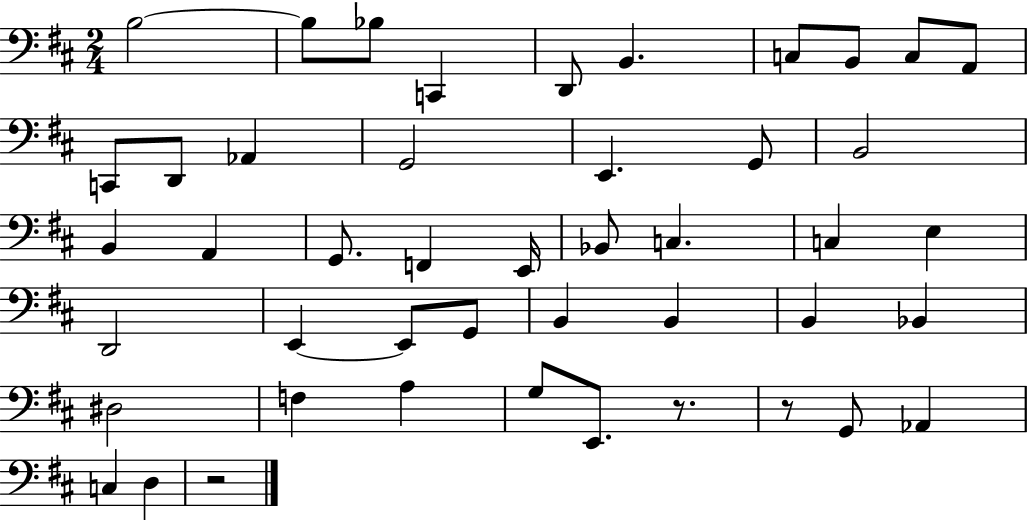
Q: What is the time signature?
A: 2/4